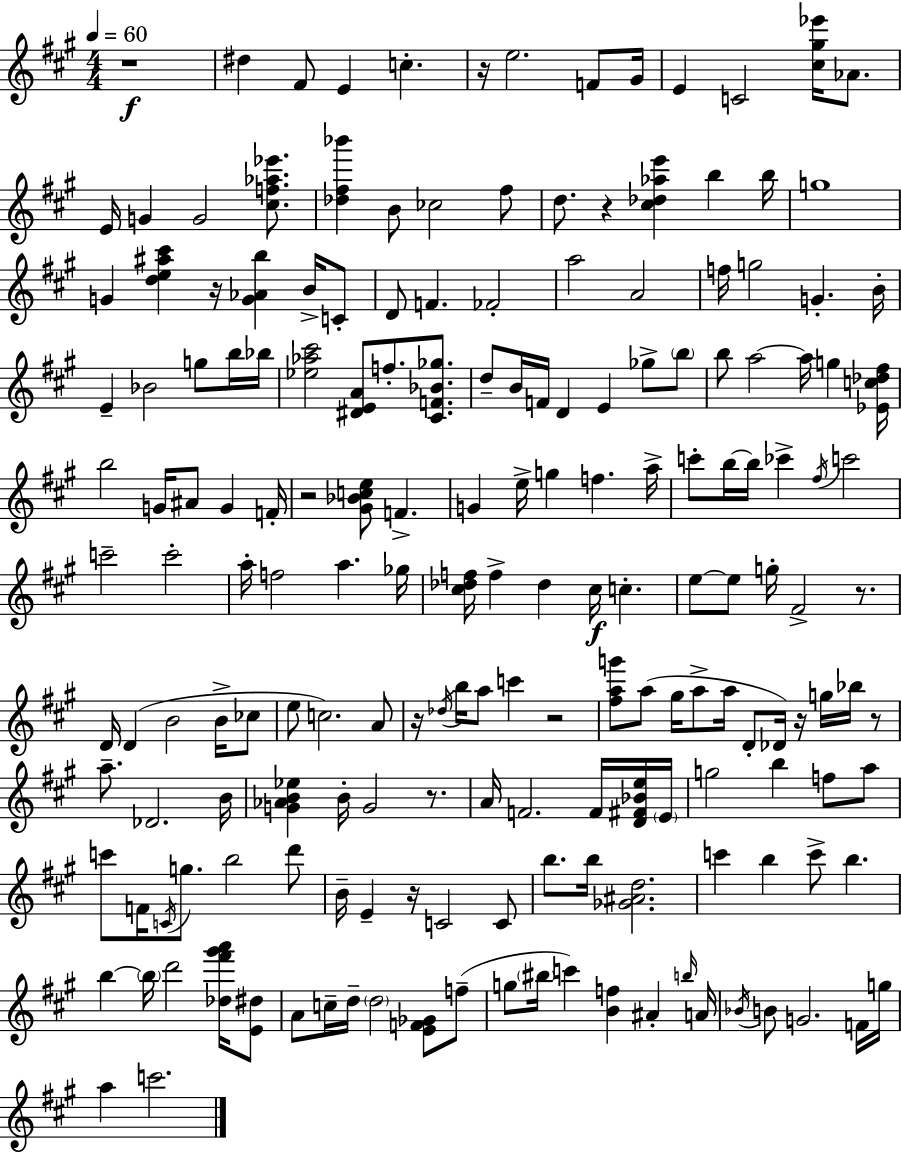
X:1
T:
M:4/4
L:1/8
Q:1/4=60
K:A
!f!z8 | ^d2 F E2 .=c3 | z/2 e6 =F G/2 | E2 =C4 [^cg_e']/2 _A3/2 |
E/2 =G2 =G4 [c=f_a_e']3/2 | [_df_b']2 =B _c4 f | d3/2 z2 [c_d_ae']2 b2 b/2 | =g8 |
=G2 [de^ac']2 z/2 [=G_Ab]2 !accent!B/2 .=C | D =F3 ._F4 | a4 A4 | =f/2 =g4 .=G3 .B/2 |
!tenuto!E2 _B4 =g =b/2 _b/2 | [_e_ac']4 [^D=E=A] .=f3/2 [C=F_B_g]3/2 | !tenuto!d B/2 =F/2 D2 E2 !accent!_g b | b a4- a/2 =g2 [_E=c_df]/2 |
b4 =G/2 ^A =G2 .=F/2 | z4 [G_B=ce] !accent!=F3 | =G2 !accent!e/2 =g2 =f3 !accent!a/2 | .=c' b/2- b/2 !accent!_c'2 {/f/2} =c'4 |
!tenuto!=c'4 .=c'4 | .a/2 =f4 a3 _g/2 | [c_d=f]/2 !accent!=f2 _d2 !f!c/2 .=c3 | e- e .=g/2 !accent!F4 z3/2 |
D/2 (D2 B4 !accent!B/2 _c | e =c6) A | z/2 {/_d/2} b/2 a =c'2 z4 | [fa=g'] (a ^g/2 !accent!a a/2 .D _D/2) z/2 =g/2 _b/2 z |
!tenuto!a3/2 _D6 B/2 | [=G_AB_e]2 .B/2 =G4 z3/2 | A/2 =F6 =F/2 [D^F_Be]/2 E/2 | =g4 b2 =f a |
=c' =F/2 {/=C/2} =g3/2 b4 d' | !tenuto!B/2 !tenuto!E2 z/2 =C4 =C | b3/2 b/2 [_G^Ad]6 | =c'2 b2 !accent!=c' b3 |
b2- b/2 d'4 [_df'g'a']/2 [E^d] | A !tenuto!=c/2 !tenuto!d/2 d4 [E=F_G] (!tenuto!=f | =g ^b/2 =c'2) [=B=f]2 .^A2 {=b/2} =A/2 | {/_B/2} =B =G6 =F/2 =g/2 |
a2 =c'6 |]